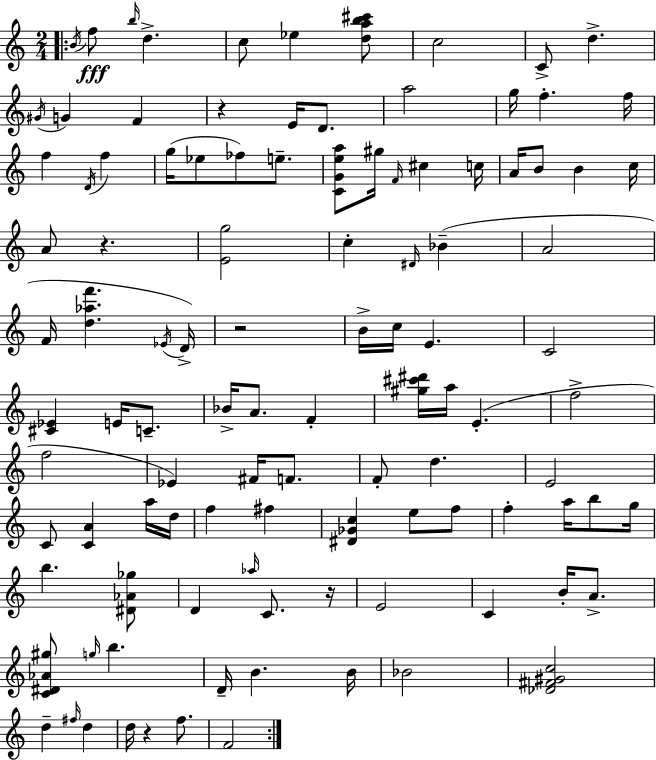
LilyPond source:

{
  \clef treble
  \numericTimeSignature
  \time 2/4
  \key a \minor
  \repeat volta 2 { \bar ".|:" \acciaccatura { b'16 }\fff f''8 \grace { b''16 } d''4.-> | c''8 ees''4 <d'' a'' b'' cis'''>8 | c''2 | c'8-> d''4.-> | \break \acciaccatura { gis'16 } g'4 f'4 | r4 e'16 d'8. | a''2 | g''16 f''4.-. f''16 | \break f''4 \acciaccatura { d'16 } f''4 | g''16( ees''8 fes''8) e''8.-- | <c' g' e'' a''>8 gis''16 \grace { f'16 } cis''4 c''16 | a'16 b'8 b'4 c''16 | \break a'8 r4. | <e' g''>2 | c''4-. \grace { dis'16 }( bes'4-- | a'2 | \break f'16 <d'' aes'' f'''>4. \acciaccatura { ees'16 }) d'16-> | r2 | b'16-> c''16 e'4. | c'2 | \break <cis' ees'>4 e'16 c'8.-- | bes'16-> a'8. f'4-. | <gis'' cis''' dis'''>16 a''16 e'4.-.( | f''2-> | \break f''2 | ees'4) fis'16 f'8. | f'8-. d''4. | e'2 | \break c'8 <c' a'>4 a''16 d''16 | f''4 fis''4 | <dis' ges' c''>4 e''8 f''8 | f''4-. a''16 b''8 g''16 | \break b''4. <dis' aes' ges''>8 | d'4 \grace { aes''16 } c'8. r16 | e'2 | c'4 b'16-. a'8.-> | \break <c' dis' aes' gis''>8 \grace { g''16 } b''4. | d'16-- b'4. b'16 | bes'2 | <des' fis' gis' c''>2 | \break d''4-- \grace { fis''16 } d''4 | d''16 r4 f''8. | f'2 | }
}